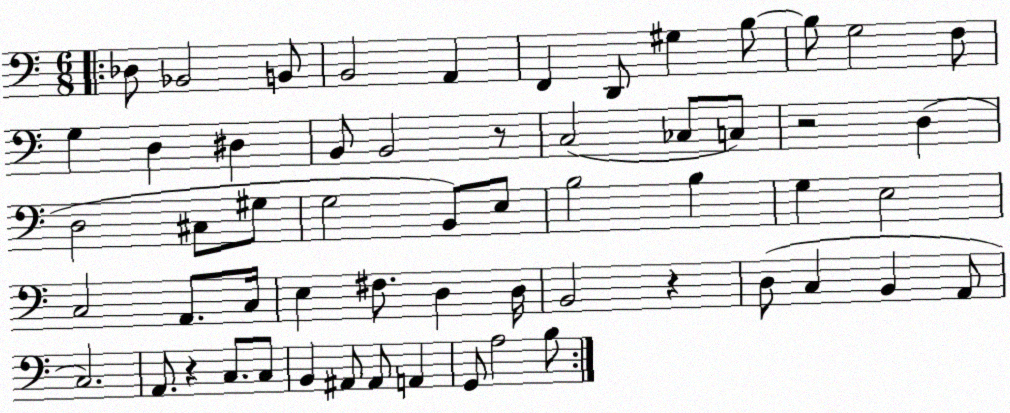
X:1
T:
M:6/8
L:1/8
K:C clef=bass
|: _D, _B,,4 =B,, | B,,4 A,,2 | F,,2 D,, ^G,2 B,- | B, G,4 F, |
G,2 D,2 ^D,2 | B,, B,,4 z | (C,4 _C, =C,) | z4 (D,2 |
D,4 ^C, ^G, | G,4 B,,) E, | B,4 B,2 | G,2 E,4 |
C,4 A,,3/2 C,/2 | E,2 ^F,3/2 D,2 D,/2 | B,,4 z2 | (D, C,2 B,,2 A,, |
C,6) | A,,3/2 z2 C,3/2 C, | B,,2 ^A,, ^A,, =A,,2 | G,, A,4 B, :|